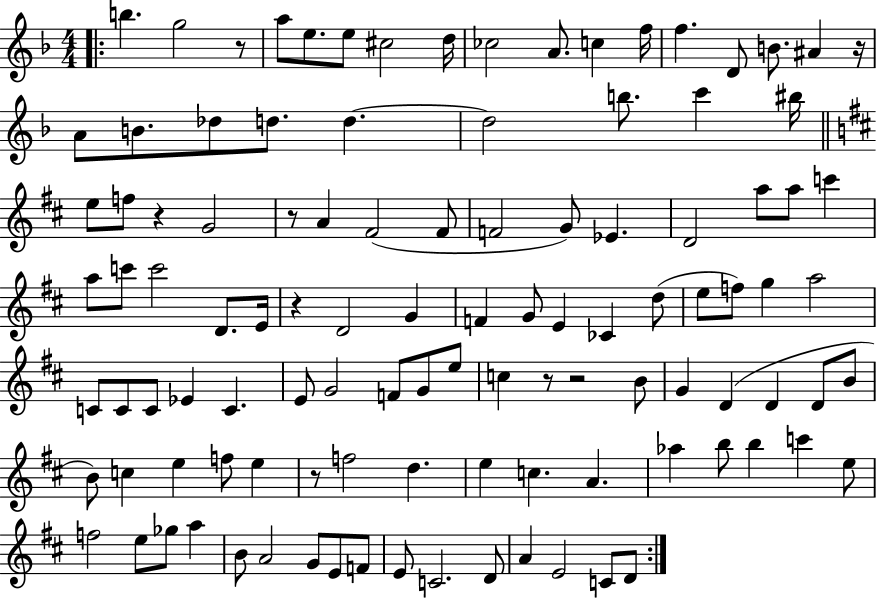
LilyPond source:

{
  \clef treble
  \numericTimeSignature
  \time 4/4
  \key f \major
  \repeat volta 2 { \bar ".|:" b''4. g''2 r8 | a''8 e''8. e''8 cis''2 d''16 | ces''2 a'8. c''4 f''16 | f''4. d'8 b'8. ais'4 r16 | \break a'8 b'8. des''8 d''8. d''4.~ | d''2 b''8. c'''4 bis''16 | \bar "||" \break \key b \minor e''8 f''8 r4 g'2 | r8 a'4 fis'2( fis'8 | f'2 g'8) ees'4. | d'2 a''8 a''8 c'''4 | \break a''8 c'''8 c'''2 d'8. e'16 | r4 d'2 g'4 | f'4 g'8 e'4 ces'4 d''8( | e''8 f''8) g''4 a''2 | \break c'8 c'8 c'8 ees'4 c'4. | e'8 g'2 f'8 g'8 e''8 | c''4 r8 r2 b'8 | g'4 d'4( d'4 d'8 b'8 | \break b'8) c''4 e''4 f''8 e''4 | r8 f''2 d''4. | e''4 c''4. a'4. | aes''4 b''8 b''4 c'''4 e''8 | \break f''2 e''8 ges''8 a''4 | b'8 a'2 g'8 e'8 f'8 | e'8 c'2. d'8 | a'4 e'2 c'8 d'8 | \break }
}